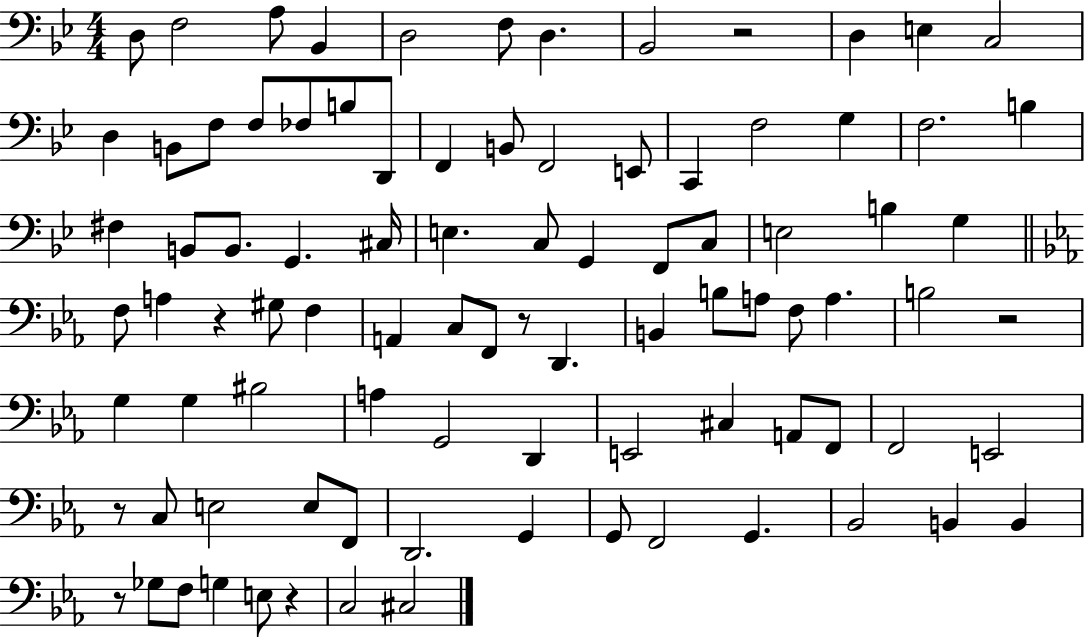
D3/e F3/h A3/e Bb2/q D3/h F3/e D3/q. Bb2/h R/h D3/q E3/q C3/h D3/q B2/e F3/e F3/e Fb3/e B3/e D2/e F2/q B2/e F2/h E2/e C2/q F3/h G3/q F3/h. B3/q F#3/q B2/e B2/e. G2/q. C#3/s E3/q. C3/e G2/q F2/e C3/e E3/h B3/q G3/q F3/e A3/q R/q G#3/e F3/q A2/q C3/e F2/e R/e D2/q. B2/q B3/e A3/e F3/e A3/q. B3/h R/h G3/q G3/q B#3/h A3/q G2/h D2/q E2/h C#3/q A2/e F2/e F2/h E2/h R/e C3/e E3/h E3/e F2/e D2/h. G2/q G2/e F2/h G2/q. Bb2/h B2/q B2/q R/e Gb3/e F3/e G3/q E3/e R/q C3/h C#3/h